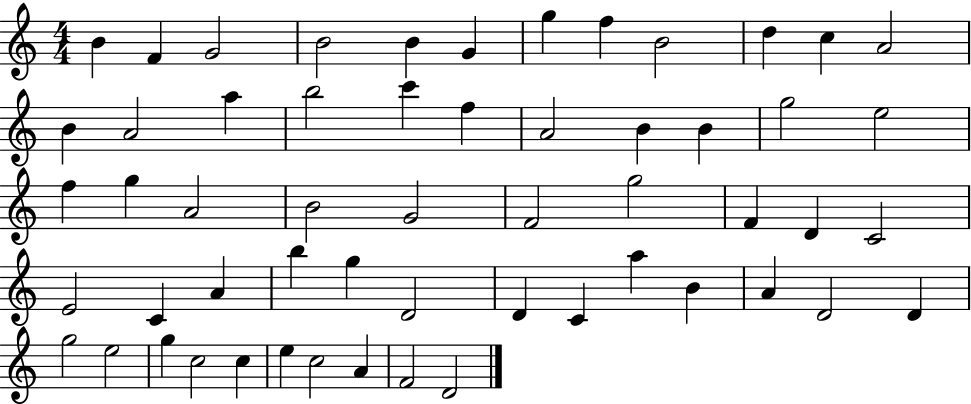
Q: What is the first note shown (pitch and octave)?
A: B4